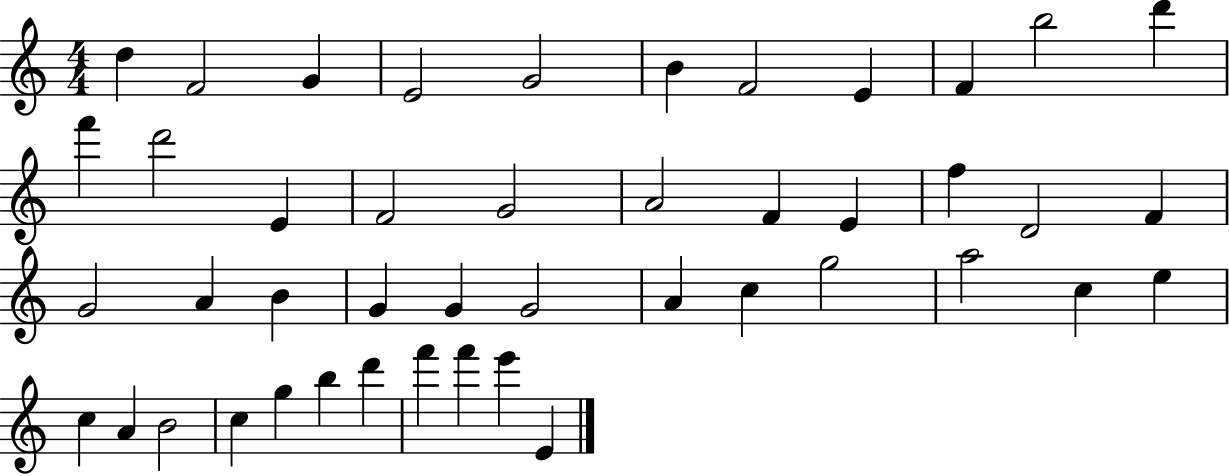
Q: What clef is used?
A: treble